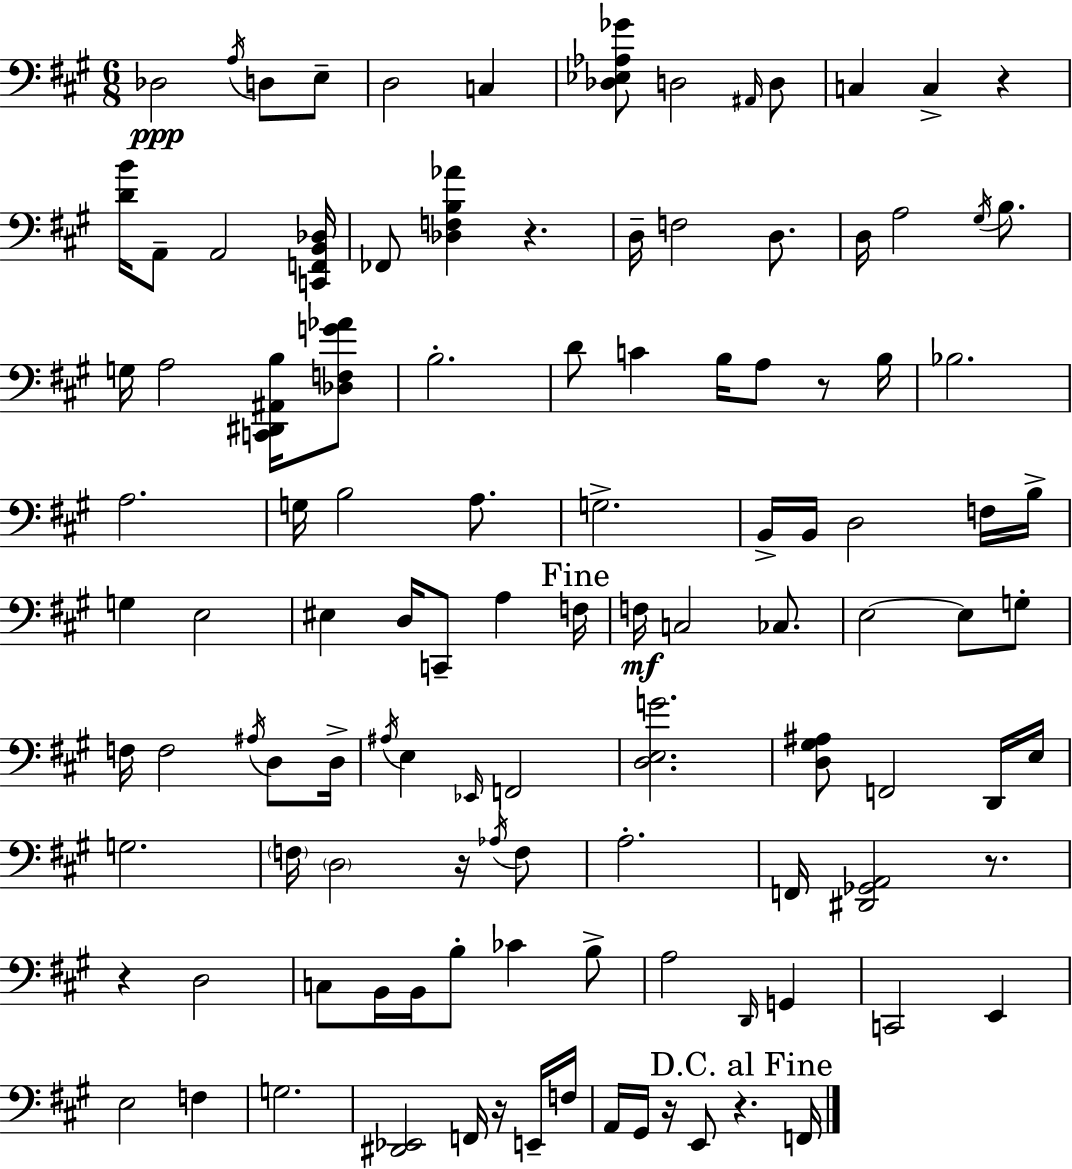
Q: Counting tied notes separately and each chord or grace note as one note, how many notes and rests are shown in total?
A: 113